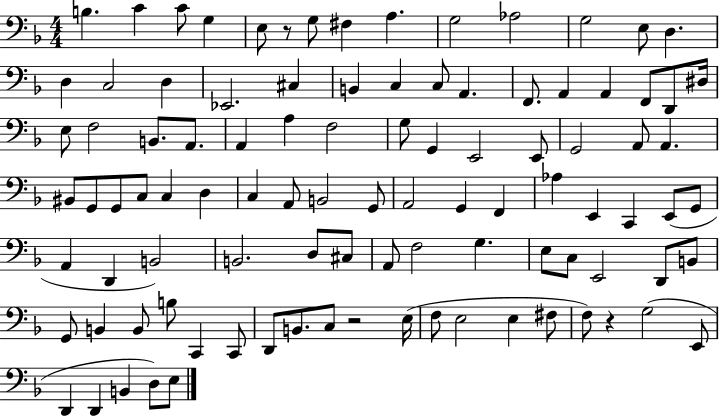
X:1
T:
M:4/4
L:1/8
K:F clef=bass
=B,3 C2 C G,2 | E, z G, ^F,2 A,3 | G,4 _A,4 | G,4 E, D,3 |
D,2 C,4 D,2 | _E,,6 ^C,2 | =B,,2 C,2 C, A,,3 | F,,3/2 A,,2 A,,2 F,, D,, ^D,/2 |
E, F,4 =B,,3/2 A,,3/2 | A,,2 A,2 F,4 | G, G,,2 E,,4 E,, | G,,4 A,, A,,3 |
^B,, G,, G,, C, C,2 D,2 | C,2 A,, =B,,4 G,, | A,,4 G,,2 F,,2 | _A,2 E,,2 C,,2 (E,, G,, |
A,,2 D,,2 =B,,4) | =B,,6 D, ^C, | A,, F,4 G,3 | E, C, E,,4 D,, =B,, |
G,, =B,,2 =B,, =B, C,,2 C,, | D,, =B,,3/2 C, z4 (E,/2 | F, E,4 E,2 ^F, | F,) z2 (G,4 E,, |
D,,2 D,,2 =B,,2 D,) E, |]